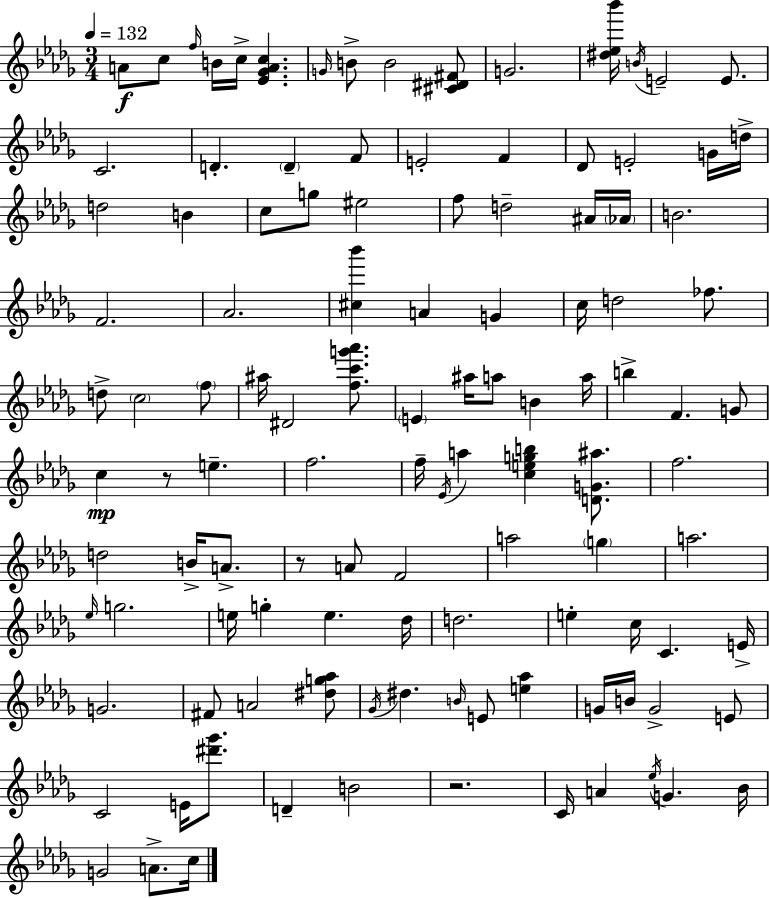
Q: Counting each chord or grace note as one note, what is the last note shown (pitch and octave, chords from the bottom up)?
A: C5